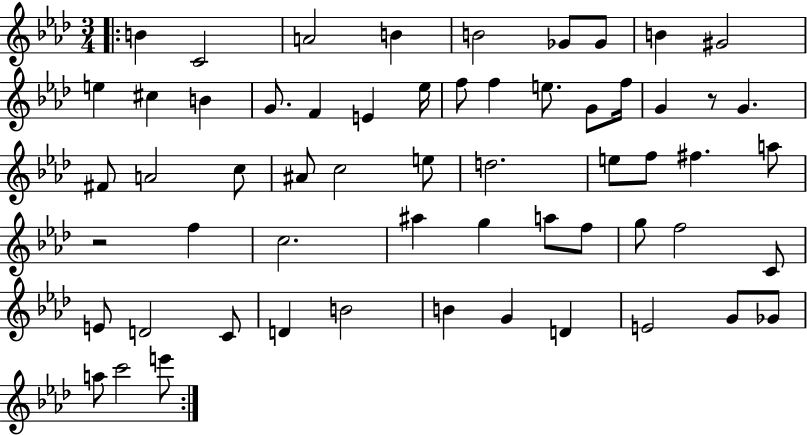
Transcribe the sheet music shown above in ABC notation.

X:1
T:
M:3/4
L:1/8
K:Ab
|: =B2 C4 | =A4 =B2 | =B4 _G _G | =B2 ^G4 |
=e2 ^c2 =B2 | G3/2 F2 =E2 _e/2 | f f2 =e3/2 G f/2 | G2 z G3 |
^F =A4 c | ^A c4 =e | =d6 | =e f ^f3 =a |
z4 f2 | c6 | ^a2 g2 =a f | g f4 C |
=E =D4 C | =D2 =B4 | =B2 G2 =D2 | =E4 G _G |
=a c'4 =e' :|